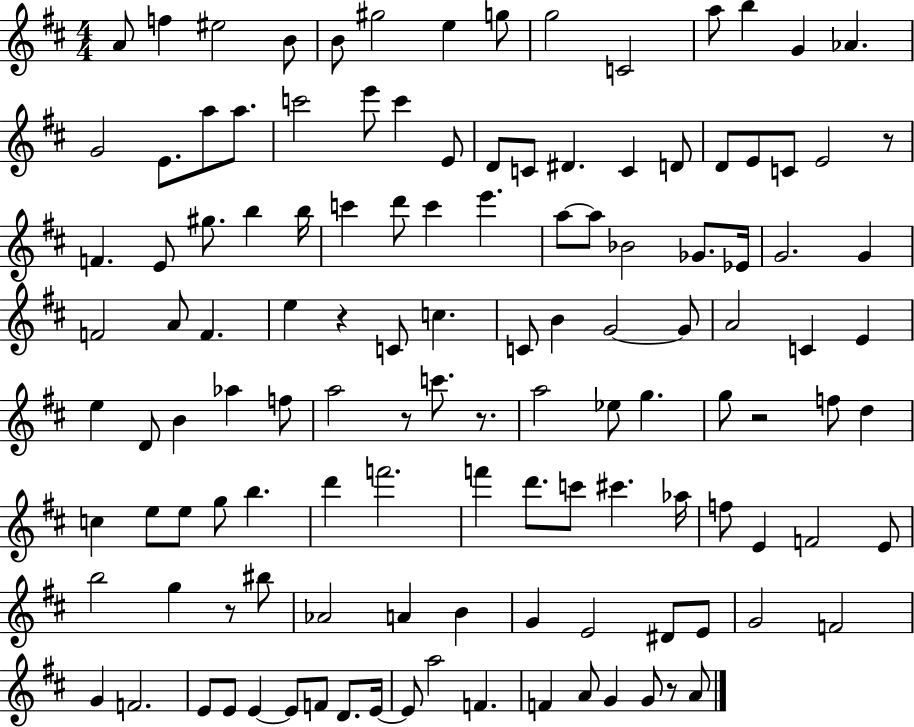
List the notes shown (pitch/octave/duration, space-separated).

A4/e F5/q E#5/h B4/e B4/e G#5/h E5/q G5/e G5/h C4/h A5/e B5/q G4/q Ab4/q. G4/h E4/e. A5/e A5/e. C6/h E6/e C6/q E4/e D4/e C4/e D#4/q. C4/q D4/e D4/e E4/e C4/e E4/h R/e F4/q. E4/e G#5/e. B5/q B5/s C6/q D6/e C6/q E6/q. A5/e A5/e Bb4/h Gb4/e. Eb4/s G4/h. G4/q F4/h A4/e F4/q. E5/q R/q C4/e C5/q. C4/e B4/q G4/h G4/e A4/h C4/q E4/q E5/q D4/e B4/q Ab5/q F5/e A5/h R/e C6/e. R/e. A5/h Eb5/e G5/q. G5/e R/h F5/e D5/q C5/q E5/e E5/e G5/e B5/q. D6/q F6/h. F6/q D6/e. C6/e C#6/q. Ab5/s F5/e E4/q F4/h E4/e B5/h G5/q R/e B#5/e Ab4/h A4/q B4/q G4/q E4/h D#4/e E4/e G4/h F4/h G4/q F4/h. E4/e E4/e E4/q E4/e F4/e D4/e. E4/s E4/e A5/h F4/q. F4/q A4/e G4/q G4/e R/e A4/e